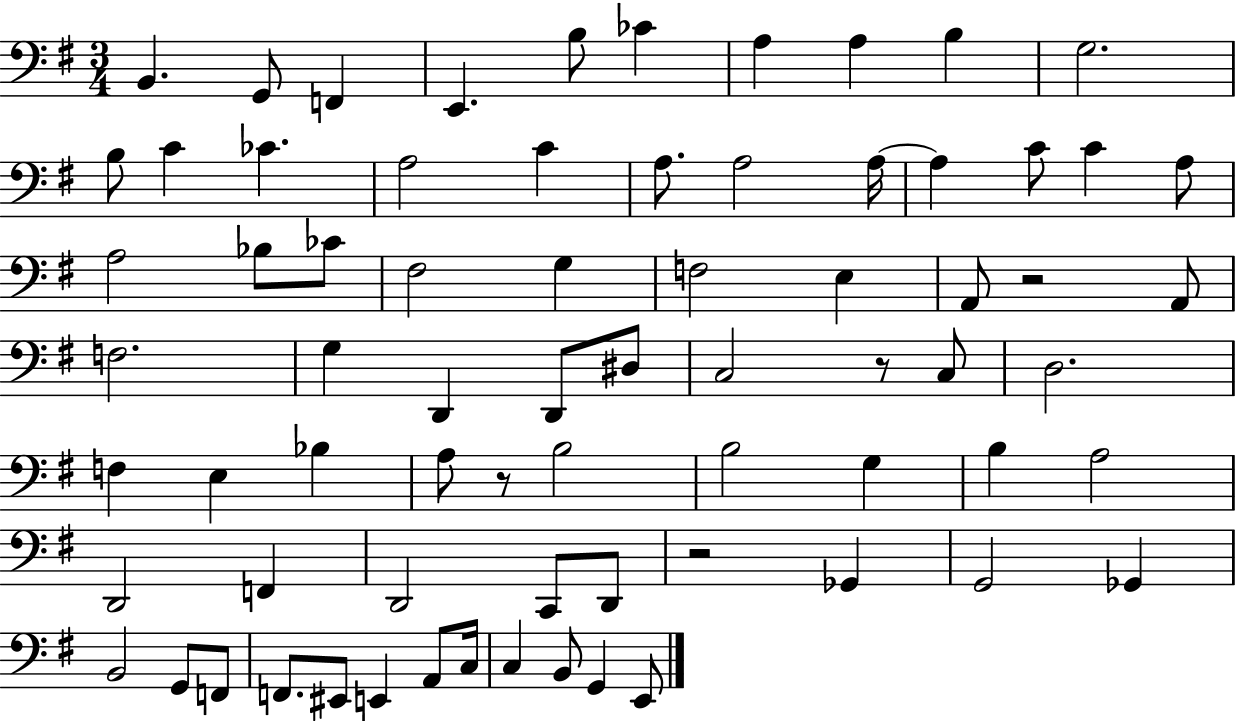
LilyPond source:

{
  \clef bass
  \numericTimeSignature
  \time 3/4
  \key g \major
  b,4. g,8 f,4 | e,4. b8 ces'4 | a4 a4 b4 | g2. | \break b8 c'4 ces'4. | a2 c'4 | a8. a2 a16~ | a4 c'8 c'4 a8 | \break a2 bes8 ces'8 | fis2 g4 | f2 e4 | a,8 r2 a,8 | \break f2. | g4 d,4 d,8 dis8 | c2 r8 c8 | d2. | \break f4 e4 bes4 | a8 r8 b2 | b2 g4 | b4 a2 | \break d,2 f,4 | d,2 c,8 d,8 | r2 ges,4 | g,2 ges,4 | \break b,2 g,8 f,8 | f,8. eis,8 e,4 a,8 c16 | c4 b,8 g,4 e,8 | \bar "|."
}